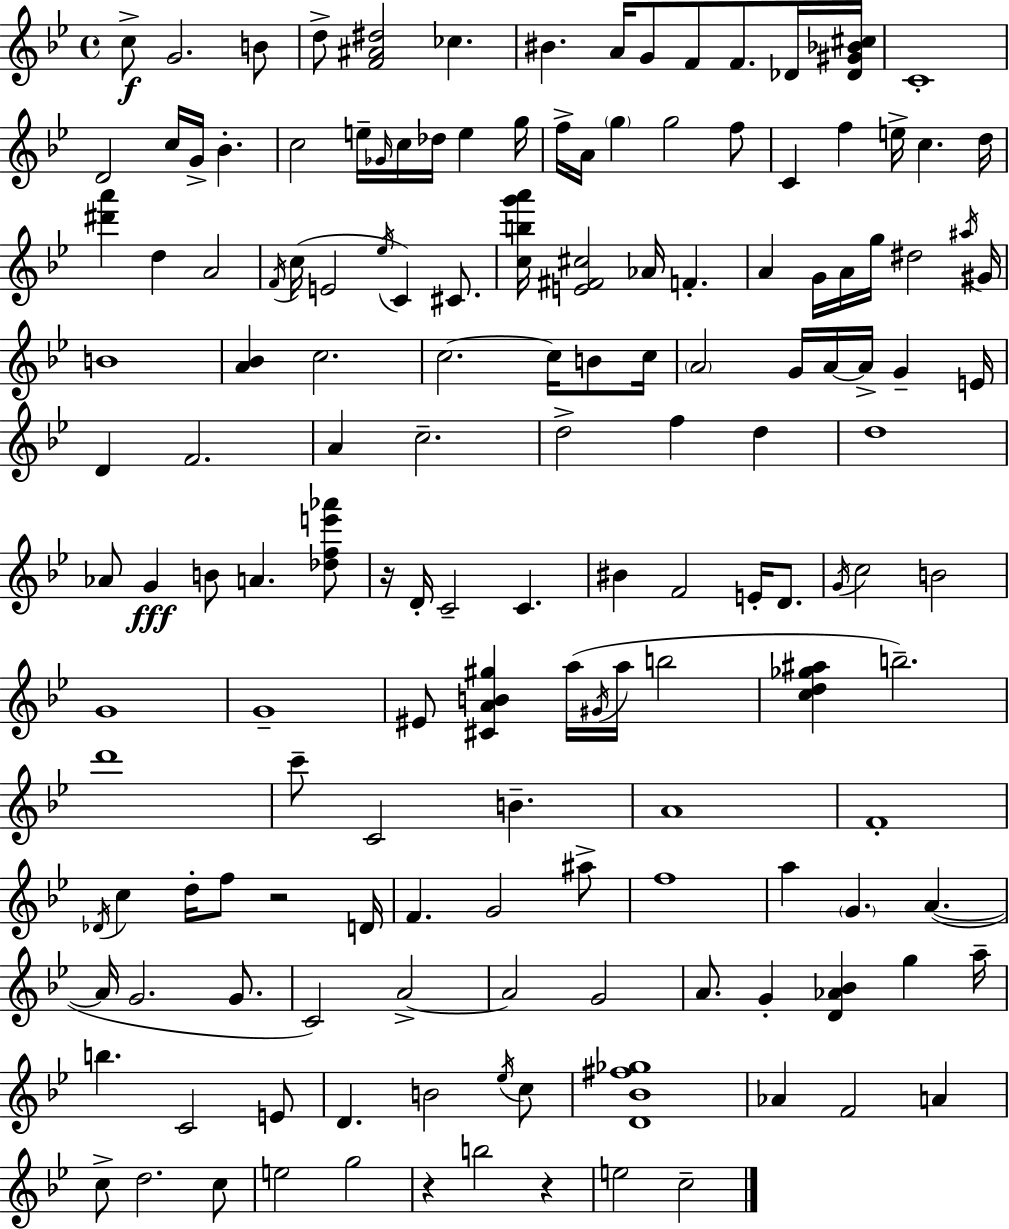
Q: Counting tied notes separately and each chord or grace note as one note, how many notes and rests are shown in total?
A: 154